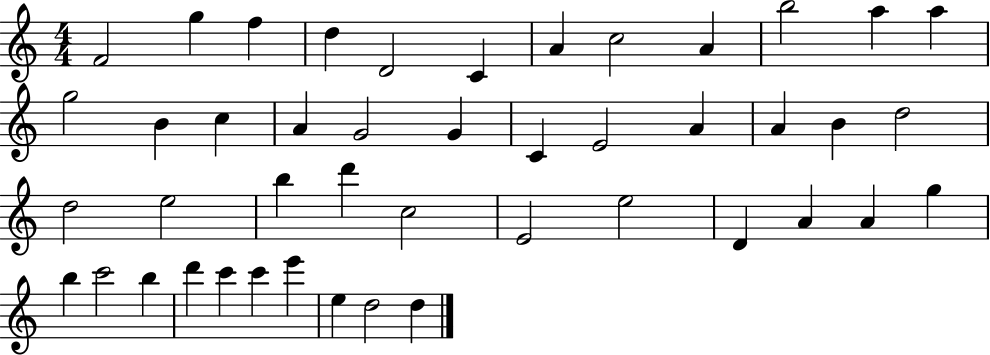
X:1
T:
M:4/4
L:1/8
K:C
F4 g2 f2 | d2 D4 C2 | A2 c4 A2 | b4 a2 a2 |
g4 B2 c2 | A2 G4 G2 | C2 E4 A2 | A2 B2 d4 |
d4 e4 | b2 d'2 c4 | E4 e4 | D2 A2 A2 g2 |
b2 c'4 b2 | d'2 c'2 c'2 e'2 | e2 d4 d2 |]